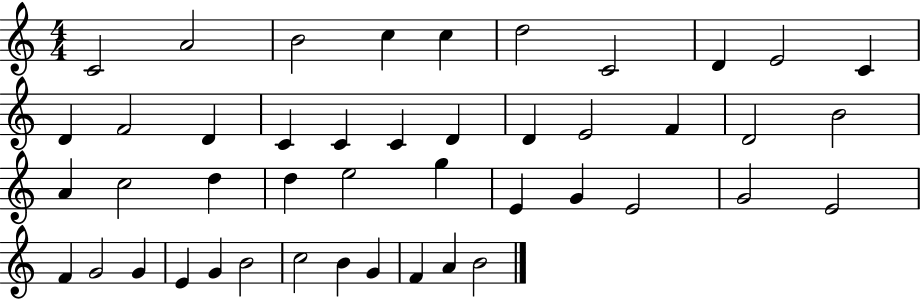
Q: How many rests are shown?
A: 0